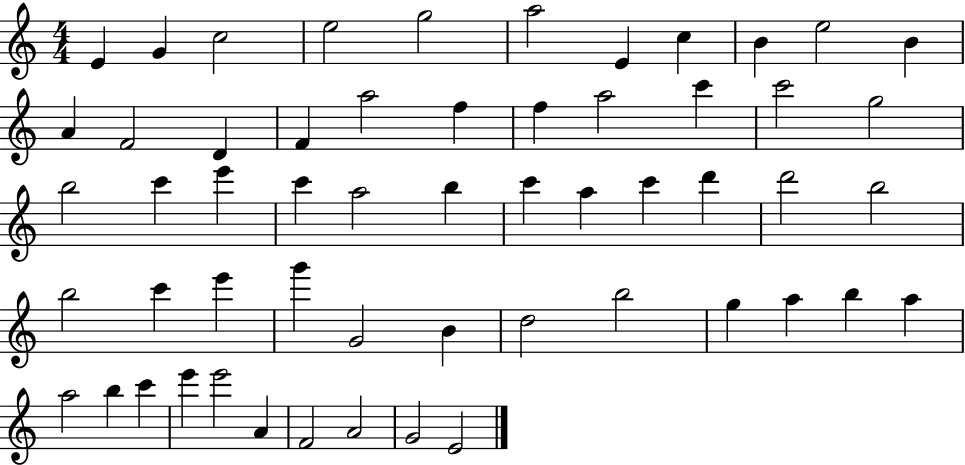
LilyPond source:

{
  \clef treble
  \numericTimeSignature
  \time 4/4
  \key c \major
  e'4 g'4 c''2 | e''2 g''2 | a''2 e'4 c''4 | b'4 e''2 b'4 | \break a'4 f'2 d'4 | f'4 a''2 f''4 | f''4 a''2 c'''4 | c'''2 g''2 | \break b''2 c'''4 e'''4 | c'''4 a''2 b''4 | c'''4 a''4 c'''4 d'''4 | d'''2 b''2 | \break b''2 c'''4 e'''4 | g'''4 g'2 b'4 | d''2 b''2 | g''4 a''4 b''4 a''4 | \break a''2 b''4 c'''4 | e'''4 e'''2 a'4 | f'2 a'2 | g'2 e'2 | \break \bar "|."
}